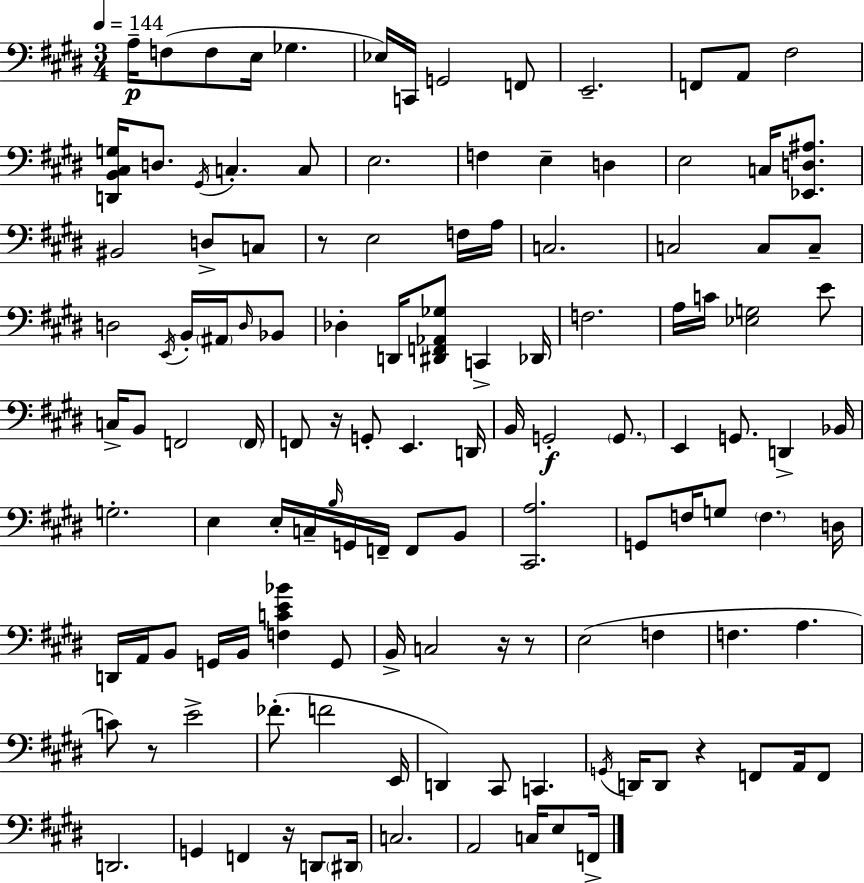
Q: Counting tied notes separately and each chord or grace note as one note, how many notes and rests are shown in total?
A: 125